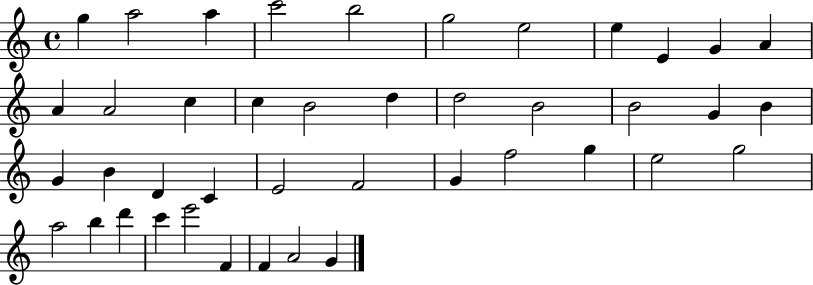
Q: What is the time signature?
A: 4/4